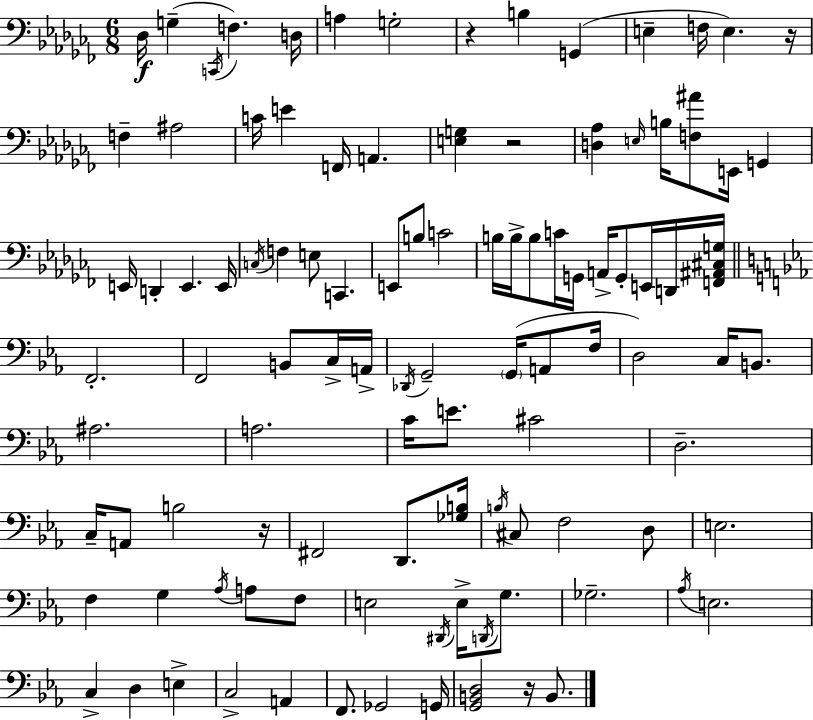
{
  \clef bass
  \numericTimeSignature
  \time 6/8
  \key aes \minor
  des16\f g4--( \acciaccatura { c,16 } f4.) d16 | a4 g2-. | r4 b4 g,4( | e4-- f16 e4.) r16 | \break f4-- ais2 | c'16 e'4 f,16 a,4. | <e g>4 r2 | <d aes>4 \grace { e16 } b16 <f ais'>8 e,16 g,4 | \break e,16 d,4-. e,4. e,16 | \acciaccatura { c16 } f4 e8 c,4. | e,8 b8 c'2 | b16 b16-> b8 c'16 g,16 a,16-> g,8-. e,16 d,16 <f, ais, cis g>16 | \break \bar "||" \break \key c \minor f,2.-. | f,2 b,8 c16-> a,16-> | \acciaccatura { des,16 } g,2-- \parenthesize g,16( a,8 f16 | d2) c16 b,8. | \break ais2. | a2. | c'16 e'8. cis'2 | d2.-- | \break c16-- a,8 b2 r16 | fis,2 d,8. <ges b>16 | \acciaccatura { b16 } cis8 f2 d8 | e2. | \break f4 g4 \acciaccatura { aes16 } a8 f8 | e2 \acciaccatura { dis,16 } e16-> \acciaccatura { d,16 } g8. | ges2.-- | \acciaccatura { aes16 } e2. | \break c4-> d4 e4-> | c2-> a,4 | f,8. ges,2 g,16 | <g, b, d>2 r16 b,8. | \break \bar "|."
}